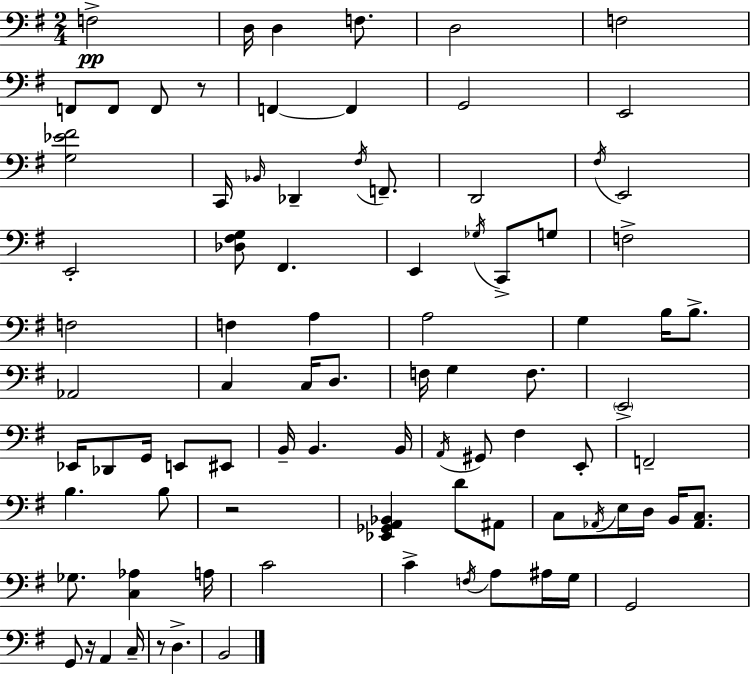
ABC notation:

X:1
T:
M:2/4
L:1/8
K:G clef=bass
!pp!!accent!=F,4 | D,/2 D,2 =F,3/2 | D,4 | =F,4 |
=F,, =F,, =F,, z | =F,,2- =F,,2 | G,,4 | E,,4 |
[G,_EF]4 | C,,/2 {_B,,/2} !tenuto!_D,,2 {/F,/2} !tenuto!=F,,3/2 | D,,4 | {/F,/2} E,,4 |
.E,,4 | [_D,F,G,] F,,3 | E,,2 {/_G,/2} !accent!C,, =G, | !accent!=F,4 |
=F,4 | =F,2 A,2 | A,4 | G,2 B,/2 !accent!B,3/2 |
_A,,4 | C,2 C,/2 D,3/2 | =F,/2 G,2 =F,3/2 | !accent!E,,4 |
_E,,/2 _D,, G,,/2 =E,, ^E,, | !tenuto!B,,/2 B,,3 B,,/2 | {/A,,/2} ^G,, F,2 .E,, | !tenuto!=F,,4 |
B,3 B, | z4 | [_E,,_G,,A,,_B,,]2 D ^A,, | C, {/_A,,/2} E,/2 D,/2 B,,/2 [_A,,C,]3/2 |
_G,3/2 [C,_A,]2 =A,/2 | C4 | !accent!C2 {/=F,/2} A, ^A,/2 G,/2 | G,,4 |
G,, z/2 A,,2 !tenuto!C,/2 | z !accent!D,3 | B,,4 |]